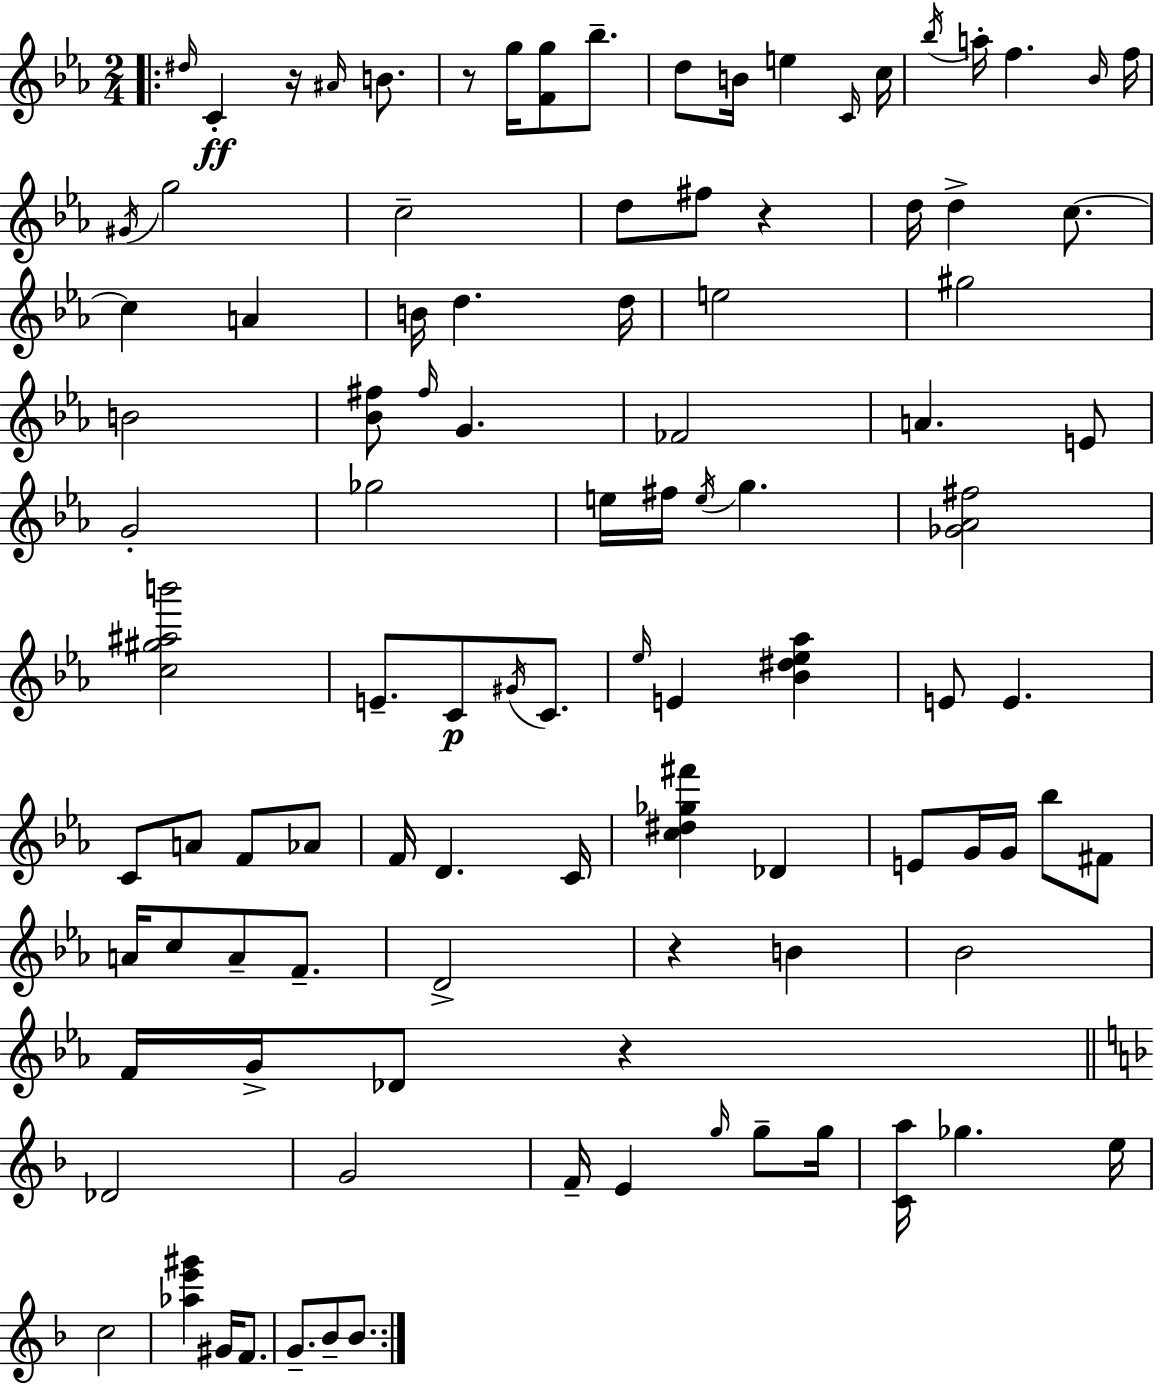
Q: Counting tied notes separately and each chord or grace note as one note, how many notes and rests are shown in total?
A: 102